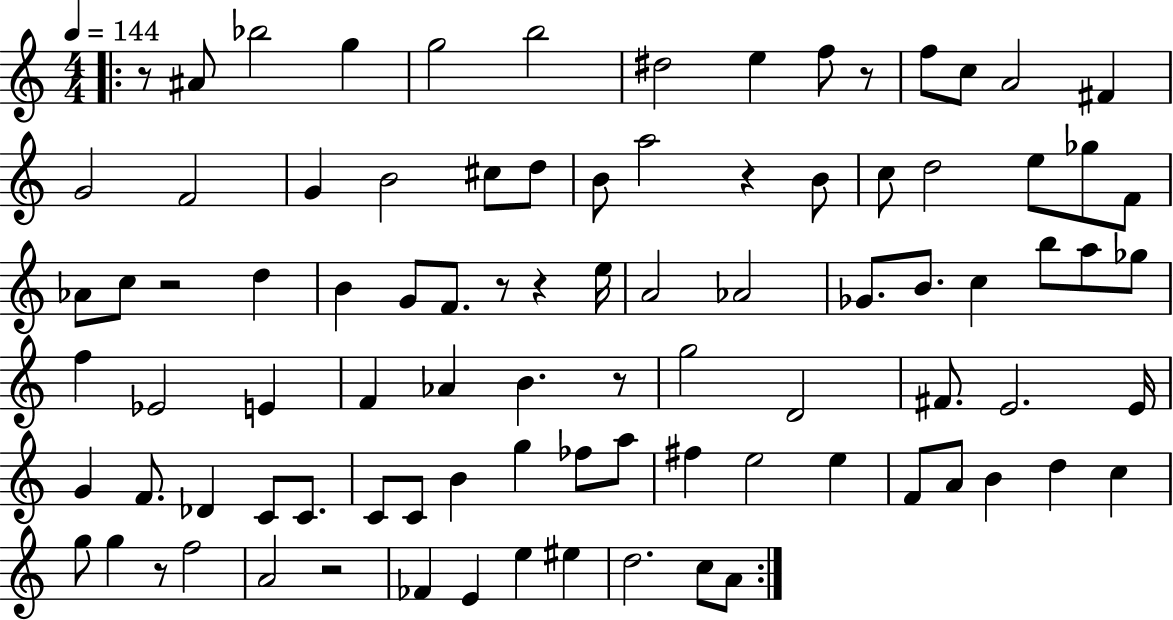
{
  \clef treble
  \numericTimeSignature
  \time 4/4
  \key c \major
  \tempo 4 = 144
  \repeat volta 2 { \bar ".|:" r8 ais'8 bes''2 g''4 | g''2 b''2 | dis''2 e''4 f''8 r8 | f''8 c''8 a'2 fis'4 | \break g'2 f'2 | g'4 b'2 cis''8 d''8 | b'8 a''2 r4 b'8 | c''8 d''2 e''8 ges''8 f'8 | \break aes'8 c''8 r2 d''4 | b'4 g'8 f'8. r8 r4 e''16 | a'2 aes'2 | ges'8. b'8. c''4 b''8 a''8 ges''8 | \break f''4 ees'2 e'4 | f'4 aes'4 b'4. r8 | g''2 d'2 | fis'8. e'2. e'16 | \break g'4 f'8. des'4 c'8 c'8. | c'8 c'8 b'4 g''4 fes''8 a''8 | fis''4 e''2 e''4 | f'8 a'8 b'4 d''4 c''4 | \break g''8 g''4 r8 f''2 | a'2 r2 | fes'4 e'4 e''4 eis''4 | d''2. c''8 a'8 | \break }
}